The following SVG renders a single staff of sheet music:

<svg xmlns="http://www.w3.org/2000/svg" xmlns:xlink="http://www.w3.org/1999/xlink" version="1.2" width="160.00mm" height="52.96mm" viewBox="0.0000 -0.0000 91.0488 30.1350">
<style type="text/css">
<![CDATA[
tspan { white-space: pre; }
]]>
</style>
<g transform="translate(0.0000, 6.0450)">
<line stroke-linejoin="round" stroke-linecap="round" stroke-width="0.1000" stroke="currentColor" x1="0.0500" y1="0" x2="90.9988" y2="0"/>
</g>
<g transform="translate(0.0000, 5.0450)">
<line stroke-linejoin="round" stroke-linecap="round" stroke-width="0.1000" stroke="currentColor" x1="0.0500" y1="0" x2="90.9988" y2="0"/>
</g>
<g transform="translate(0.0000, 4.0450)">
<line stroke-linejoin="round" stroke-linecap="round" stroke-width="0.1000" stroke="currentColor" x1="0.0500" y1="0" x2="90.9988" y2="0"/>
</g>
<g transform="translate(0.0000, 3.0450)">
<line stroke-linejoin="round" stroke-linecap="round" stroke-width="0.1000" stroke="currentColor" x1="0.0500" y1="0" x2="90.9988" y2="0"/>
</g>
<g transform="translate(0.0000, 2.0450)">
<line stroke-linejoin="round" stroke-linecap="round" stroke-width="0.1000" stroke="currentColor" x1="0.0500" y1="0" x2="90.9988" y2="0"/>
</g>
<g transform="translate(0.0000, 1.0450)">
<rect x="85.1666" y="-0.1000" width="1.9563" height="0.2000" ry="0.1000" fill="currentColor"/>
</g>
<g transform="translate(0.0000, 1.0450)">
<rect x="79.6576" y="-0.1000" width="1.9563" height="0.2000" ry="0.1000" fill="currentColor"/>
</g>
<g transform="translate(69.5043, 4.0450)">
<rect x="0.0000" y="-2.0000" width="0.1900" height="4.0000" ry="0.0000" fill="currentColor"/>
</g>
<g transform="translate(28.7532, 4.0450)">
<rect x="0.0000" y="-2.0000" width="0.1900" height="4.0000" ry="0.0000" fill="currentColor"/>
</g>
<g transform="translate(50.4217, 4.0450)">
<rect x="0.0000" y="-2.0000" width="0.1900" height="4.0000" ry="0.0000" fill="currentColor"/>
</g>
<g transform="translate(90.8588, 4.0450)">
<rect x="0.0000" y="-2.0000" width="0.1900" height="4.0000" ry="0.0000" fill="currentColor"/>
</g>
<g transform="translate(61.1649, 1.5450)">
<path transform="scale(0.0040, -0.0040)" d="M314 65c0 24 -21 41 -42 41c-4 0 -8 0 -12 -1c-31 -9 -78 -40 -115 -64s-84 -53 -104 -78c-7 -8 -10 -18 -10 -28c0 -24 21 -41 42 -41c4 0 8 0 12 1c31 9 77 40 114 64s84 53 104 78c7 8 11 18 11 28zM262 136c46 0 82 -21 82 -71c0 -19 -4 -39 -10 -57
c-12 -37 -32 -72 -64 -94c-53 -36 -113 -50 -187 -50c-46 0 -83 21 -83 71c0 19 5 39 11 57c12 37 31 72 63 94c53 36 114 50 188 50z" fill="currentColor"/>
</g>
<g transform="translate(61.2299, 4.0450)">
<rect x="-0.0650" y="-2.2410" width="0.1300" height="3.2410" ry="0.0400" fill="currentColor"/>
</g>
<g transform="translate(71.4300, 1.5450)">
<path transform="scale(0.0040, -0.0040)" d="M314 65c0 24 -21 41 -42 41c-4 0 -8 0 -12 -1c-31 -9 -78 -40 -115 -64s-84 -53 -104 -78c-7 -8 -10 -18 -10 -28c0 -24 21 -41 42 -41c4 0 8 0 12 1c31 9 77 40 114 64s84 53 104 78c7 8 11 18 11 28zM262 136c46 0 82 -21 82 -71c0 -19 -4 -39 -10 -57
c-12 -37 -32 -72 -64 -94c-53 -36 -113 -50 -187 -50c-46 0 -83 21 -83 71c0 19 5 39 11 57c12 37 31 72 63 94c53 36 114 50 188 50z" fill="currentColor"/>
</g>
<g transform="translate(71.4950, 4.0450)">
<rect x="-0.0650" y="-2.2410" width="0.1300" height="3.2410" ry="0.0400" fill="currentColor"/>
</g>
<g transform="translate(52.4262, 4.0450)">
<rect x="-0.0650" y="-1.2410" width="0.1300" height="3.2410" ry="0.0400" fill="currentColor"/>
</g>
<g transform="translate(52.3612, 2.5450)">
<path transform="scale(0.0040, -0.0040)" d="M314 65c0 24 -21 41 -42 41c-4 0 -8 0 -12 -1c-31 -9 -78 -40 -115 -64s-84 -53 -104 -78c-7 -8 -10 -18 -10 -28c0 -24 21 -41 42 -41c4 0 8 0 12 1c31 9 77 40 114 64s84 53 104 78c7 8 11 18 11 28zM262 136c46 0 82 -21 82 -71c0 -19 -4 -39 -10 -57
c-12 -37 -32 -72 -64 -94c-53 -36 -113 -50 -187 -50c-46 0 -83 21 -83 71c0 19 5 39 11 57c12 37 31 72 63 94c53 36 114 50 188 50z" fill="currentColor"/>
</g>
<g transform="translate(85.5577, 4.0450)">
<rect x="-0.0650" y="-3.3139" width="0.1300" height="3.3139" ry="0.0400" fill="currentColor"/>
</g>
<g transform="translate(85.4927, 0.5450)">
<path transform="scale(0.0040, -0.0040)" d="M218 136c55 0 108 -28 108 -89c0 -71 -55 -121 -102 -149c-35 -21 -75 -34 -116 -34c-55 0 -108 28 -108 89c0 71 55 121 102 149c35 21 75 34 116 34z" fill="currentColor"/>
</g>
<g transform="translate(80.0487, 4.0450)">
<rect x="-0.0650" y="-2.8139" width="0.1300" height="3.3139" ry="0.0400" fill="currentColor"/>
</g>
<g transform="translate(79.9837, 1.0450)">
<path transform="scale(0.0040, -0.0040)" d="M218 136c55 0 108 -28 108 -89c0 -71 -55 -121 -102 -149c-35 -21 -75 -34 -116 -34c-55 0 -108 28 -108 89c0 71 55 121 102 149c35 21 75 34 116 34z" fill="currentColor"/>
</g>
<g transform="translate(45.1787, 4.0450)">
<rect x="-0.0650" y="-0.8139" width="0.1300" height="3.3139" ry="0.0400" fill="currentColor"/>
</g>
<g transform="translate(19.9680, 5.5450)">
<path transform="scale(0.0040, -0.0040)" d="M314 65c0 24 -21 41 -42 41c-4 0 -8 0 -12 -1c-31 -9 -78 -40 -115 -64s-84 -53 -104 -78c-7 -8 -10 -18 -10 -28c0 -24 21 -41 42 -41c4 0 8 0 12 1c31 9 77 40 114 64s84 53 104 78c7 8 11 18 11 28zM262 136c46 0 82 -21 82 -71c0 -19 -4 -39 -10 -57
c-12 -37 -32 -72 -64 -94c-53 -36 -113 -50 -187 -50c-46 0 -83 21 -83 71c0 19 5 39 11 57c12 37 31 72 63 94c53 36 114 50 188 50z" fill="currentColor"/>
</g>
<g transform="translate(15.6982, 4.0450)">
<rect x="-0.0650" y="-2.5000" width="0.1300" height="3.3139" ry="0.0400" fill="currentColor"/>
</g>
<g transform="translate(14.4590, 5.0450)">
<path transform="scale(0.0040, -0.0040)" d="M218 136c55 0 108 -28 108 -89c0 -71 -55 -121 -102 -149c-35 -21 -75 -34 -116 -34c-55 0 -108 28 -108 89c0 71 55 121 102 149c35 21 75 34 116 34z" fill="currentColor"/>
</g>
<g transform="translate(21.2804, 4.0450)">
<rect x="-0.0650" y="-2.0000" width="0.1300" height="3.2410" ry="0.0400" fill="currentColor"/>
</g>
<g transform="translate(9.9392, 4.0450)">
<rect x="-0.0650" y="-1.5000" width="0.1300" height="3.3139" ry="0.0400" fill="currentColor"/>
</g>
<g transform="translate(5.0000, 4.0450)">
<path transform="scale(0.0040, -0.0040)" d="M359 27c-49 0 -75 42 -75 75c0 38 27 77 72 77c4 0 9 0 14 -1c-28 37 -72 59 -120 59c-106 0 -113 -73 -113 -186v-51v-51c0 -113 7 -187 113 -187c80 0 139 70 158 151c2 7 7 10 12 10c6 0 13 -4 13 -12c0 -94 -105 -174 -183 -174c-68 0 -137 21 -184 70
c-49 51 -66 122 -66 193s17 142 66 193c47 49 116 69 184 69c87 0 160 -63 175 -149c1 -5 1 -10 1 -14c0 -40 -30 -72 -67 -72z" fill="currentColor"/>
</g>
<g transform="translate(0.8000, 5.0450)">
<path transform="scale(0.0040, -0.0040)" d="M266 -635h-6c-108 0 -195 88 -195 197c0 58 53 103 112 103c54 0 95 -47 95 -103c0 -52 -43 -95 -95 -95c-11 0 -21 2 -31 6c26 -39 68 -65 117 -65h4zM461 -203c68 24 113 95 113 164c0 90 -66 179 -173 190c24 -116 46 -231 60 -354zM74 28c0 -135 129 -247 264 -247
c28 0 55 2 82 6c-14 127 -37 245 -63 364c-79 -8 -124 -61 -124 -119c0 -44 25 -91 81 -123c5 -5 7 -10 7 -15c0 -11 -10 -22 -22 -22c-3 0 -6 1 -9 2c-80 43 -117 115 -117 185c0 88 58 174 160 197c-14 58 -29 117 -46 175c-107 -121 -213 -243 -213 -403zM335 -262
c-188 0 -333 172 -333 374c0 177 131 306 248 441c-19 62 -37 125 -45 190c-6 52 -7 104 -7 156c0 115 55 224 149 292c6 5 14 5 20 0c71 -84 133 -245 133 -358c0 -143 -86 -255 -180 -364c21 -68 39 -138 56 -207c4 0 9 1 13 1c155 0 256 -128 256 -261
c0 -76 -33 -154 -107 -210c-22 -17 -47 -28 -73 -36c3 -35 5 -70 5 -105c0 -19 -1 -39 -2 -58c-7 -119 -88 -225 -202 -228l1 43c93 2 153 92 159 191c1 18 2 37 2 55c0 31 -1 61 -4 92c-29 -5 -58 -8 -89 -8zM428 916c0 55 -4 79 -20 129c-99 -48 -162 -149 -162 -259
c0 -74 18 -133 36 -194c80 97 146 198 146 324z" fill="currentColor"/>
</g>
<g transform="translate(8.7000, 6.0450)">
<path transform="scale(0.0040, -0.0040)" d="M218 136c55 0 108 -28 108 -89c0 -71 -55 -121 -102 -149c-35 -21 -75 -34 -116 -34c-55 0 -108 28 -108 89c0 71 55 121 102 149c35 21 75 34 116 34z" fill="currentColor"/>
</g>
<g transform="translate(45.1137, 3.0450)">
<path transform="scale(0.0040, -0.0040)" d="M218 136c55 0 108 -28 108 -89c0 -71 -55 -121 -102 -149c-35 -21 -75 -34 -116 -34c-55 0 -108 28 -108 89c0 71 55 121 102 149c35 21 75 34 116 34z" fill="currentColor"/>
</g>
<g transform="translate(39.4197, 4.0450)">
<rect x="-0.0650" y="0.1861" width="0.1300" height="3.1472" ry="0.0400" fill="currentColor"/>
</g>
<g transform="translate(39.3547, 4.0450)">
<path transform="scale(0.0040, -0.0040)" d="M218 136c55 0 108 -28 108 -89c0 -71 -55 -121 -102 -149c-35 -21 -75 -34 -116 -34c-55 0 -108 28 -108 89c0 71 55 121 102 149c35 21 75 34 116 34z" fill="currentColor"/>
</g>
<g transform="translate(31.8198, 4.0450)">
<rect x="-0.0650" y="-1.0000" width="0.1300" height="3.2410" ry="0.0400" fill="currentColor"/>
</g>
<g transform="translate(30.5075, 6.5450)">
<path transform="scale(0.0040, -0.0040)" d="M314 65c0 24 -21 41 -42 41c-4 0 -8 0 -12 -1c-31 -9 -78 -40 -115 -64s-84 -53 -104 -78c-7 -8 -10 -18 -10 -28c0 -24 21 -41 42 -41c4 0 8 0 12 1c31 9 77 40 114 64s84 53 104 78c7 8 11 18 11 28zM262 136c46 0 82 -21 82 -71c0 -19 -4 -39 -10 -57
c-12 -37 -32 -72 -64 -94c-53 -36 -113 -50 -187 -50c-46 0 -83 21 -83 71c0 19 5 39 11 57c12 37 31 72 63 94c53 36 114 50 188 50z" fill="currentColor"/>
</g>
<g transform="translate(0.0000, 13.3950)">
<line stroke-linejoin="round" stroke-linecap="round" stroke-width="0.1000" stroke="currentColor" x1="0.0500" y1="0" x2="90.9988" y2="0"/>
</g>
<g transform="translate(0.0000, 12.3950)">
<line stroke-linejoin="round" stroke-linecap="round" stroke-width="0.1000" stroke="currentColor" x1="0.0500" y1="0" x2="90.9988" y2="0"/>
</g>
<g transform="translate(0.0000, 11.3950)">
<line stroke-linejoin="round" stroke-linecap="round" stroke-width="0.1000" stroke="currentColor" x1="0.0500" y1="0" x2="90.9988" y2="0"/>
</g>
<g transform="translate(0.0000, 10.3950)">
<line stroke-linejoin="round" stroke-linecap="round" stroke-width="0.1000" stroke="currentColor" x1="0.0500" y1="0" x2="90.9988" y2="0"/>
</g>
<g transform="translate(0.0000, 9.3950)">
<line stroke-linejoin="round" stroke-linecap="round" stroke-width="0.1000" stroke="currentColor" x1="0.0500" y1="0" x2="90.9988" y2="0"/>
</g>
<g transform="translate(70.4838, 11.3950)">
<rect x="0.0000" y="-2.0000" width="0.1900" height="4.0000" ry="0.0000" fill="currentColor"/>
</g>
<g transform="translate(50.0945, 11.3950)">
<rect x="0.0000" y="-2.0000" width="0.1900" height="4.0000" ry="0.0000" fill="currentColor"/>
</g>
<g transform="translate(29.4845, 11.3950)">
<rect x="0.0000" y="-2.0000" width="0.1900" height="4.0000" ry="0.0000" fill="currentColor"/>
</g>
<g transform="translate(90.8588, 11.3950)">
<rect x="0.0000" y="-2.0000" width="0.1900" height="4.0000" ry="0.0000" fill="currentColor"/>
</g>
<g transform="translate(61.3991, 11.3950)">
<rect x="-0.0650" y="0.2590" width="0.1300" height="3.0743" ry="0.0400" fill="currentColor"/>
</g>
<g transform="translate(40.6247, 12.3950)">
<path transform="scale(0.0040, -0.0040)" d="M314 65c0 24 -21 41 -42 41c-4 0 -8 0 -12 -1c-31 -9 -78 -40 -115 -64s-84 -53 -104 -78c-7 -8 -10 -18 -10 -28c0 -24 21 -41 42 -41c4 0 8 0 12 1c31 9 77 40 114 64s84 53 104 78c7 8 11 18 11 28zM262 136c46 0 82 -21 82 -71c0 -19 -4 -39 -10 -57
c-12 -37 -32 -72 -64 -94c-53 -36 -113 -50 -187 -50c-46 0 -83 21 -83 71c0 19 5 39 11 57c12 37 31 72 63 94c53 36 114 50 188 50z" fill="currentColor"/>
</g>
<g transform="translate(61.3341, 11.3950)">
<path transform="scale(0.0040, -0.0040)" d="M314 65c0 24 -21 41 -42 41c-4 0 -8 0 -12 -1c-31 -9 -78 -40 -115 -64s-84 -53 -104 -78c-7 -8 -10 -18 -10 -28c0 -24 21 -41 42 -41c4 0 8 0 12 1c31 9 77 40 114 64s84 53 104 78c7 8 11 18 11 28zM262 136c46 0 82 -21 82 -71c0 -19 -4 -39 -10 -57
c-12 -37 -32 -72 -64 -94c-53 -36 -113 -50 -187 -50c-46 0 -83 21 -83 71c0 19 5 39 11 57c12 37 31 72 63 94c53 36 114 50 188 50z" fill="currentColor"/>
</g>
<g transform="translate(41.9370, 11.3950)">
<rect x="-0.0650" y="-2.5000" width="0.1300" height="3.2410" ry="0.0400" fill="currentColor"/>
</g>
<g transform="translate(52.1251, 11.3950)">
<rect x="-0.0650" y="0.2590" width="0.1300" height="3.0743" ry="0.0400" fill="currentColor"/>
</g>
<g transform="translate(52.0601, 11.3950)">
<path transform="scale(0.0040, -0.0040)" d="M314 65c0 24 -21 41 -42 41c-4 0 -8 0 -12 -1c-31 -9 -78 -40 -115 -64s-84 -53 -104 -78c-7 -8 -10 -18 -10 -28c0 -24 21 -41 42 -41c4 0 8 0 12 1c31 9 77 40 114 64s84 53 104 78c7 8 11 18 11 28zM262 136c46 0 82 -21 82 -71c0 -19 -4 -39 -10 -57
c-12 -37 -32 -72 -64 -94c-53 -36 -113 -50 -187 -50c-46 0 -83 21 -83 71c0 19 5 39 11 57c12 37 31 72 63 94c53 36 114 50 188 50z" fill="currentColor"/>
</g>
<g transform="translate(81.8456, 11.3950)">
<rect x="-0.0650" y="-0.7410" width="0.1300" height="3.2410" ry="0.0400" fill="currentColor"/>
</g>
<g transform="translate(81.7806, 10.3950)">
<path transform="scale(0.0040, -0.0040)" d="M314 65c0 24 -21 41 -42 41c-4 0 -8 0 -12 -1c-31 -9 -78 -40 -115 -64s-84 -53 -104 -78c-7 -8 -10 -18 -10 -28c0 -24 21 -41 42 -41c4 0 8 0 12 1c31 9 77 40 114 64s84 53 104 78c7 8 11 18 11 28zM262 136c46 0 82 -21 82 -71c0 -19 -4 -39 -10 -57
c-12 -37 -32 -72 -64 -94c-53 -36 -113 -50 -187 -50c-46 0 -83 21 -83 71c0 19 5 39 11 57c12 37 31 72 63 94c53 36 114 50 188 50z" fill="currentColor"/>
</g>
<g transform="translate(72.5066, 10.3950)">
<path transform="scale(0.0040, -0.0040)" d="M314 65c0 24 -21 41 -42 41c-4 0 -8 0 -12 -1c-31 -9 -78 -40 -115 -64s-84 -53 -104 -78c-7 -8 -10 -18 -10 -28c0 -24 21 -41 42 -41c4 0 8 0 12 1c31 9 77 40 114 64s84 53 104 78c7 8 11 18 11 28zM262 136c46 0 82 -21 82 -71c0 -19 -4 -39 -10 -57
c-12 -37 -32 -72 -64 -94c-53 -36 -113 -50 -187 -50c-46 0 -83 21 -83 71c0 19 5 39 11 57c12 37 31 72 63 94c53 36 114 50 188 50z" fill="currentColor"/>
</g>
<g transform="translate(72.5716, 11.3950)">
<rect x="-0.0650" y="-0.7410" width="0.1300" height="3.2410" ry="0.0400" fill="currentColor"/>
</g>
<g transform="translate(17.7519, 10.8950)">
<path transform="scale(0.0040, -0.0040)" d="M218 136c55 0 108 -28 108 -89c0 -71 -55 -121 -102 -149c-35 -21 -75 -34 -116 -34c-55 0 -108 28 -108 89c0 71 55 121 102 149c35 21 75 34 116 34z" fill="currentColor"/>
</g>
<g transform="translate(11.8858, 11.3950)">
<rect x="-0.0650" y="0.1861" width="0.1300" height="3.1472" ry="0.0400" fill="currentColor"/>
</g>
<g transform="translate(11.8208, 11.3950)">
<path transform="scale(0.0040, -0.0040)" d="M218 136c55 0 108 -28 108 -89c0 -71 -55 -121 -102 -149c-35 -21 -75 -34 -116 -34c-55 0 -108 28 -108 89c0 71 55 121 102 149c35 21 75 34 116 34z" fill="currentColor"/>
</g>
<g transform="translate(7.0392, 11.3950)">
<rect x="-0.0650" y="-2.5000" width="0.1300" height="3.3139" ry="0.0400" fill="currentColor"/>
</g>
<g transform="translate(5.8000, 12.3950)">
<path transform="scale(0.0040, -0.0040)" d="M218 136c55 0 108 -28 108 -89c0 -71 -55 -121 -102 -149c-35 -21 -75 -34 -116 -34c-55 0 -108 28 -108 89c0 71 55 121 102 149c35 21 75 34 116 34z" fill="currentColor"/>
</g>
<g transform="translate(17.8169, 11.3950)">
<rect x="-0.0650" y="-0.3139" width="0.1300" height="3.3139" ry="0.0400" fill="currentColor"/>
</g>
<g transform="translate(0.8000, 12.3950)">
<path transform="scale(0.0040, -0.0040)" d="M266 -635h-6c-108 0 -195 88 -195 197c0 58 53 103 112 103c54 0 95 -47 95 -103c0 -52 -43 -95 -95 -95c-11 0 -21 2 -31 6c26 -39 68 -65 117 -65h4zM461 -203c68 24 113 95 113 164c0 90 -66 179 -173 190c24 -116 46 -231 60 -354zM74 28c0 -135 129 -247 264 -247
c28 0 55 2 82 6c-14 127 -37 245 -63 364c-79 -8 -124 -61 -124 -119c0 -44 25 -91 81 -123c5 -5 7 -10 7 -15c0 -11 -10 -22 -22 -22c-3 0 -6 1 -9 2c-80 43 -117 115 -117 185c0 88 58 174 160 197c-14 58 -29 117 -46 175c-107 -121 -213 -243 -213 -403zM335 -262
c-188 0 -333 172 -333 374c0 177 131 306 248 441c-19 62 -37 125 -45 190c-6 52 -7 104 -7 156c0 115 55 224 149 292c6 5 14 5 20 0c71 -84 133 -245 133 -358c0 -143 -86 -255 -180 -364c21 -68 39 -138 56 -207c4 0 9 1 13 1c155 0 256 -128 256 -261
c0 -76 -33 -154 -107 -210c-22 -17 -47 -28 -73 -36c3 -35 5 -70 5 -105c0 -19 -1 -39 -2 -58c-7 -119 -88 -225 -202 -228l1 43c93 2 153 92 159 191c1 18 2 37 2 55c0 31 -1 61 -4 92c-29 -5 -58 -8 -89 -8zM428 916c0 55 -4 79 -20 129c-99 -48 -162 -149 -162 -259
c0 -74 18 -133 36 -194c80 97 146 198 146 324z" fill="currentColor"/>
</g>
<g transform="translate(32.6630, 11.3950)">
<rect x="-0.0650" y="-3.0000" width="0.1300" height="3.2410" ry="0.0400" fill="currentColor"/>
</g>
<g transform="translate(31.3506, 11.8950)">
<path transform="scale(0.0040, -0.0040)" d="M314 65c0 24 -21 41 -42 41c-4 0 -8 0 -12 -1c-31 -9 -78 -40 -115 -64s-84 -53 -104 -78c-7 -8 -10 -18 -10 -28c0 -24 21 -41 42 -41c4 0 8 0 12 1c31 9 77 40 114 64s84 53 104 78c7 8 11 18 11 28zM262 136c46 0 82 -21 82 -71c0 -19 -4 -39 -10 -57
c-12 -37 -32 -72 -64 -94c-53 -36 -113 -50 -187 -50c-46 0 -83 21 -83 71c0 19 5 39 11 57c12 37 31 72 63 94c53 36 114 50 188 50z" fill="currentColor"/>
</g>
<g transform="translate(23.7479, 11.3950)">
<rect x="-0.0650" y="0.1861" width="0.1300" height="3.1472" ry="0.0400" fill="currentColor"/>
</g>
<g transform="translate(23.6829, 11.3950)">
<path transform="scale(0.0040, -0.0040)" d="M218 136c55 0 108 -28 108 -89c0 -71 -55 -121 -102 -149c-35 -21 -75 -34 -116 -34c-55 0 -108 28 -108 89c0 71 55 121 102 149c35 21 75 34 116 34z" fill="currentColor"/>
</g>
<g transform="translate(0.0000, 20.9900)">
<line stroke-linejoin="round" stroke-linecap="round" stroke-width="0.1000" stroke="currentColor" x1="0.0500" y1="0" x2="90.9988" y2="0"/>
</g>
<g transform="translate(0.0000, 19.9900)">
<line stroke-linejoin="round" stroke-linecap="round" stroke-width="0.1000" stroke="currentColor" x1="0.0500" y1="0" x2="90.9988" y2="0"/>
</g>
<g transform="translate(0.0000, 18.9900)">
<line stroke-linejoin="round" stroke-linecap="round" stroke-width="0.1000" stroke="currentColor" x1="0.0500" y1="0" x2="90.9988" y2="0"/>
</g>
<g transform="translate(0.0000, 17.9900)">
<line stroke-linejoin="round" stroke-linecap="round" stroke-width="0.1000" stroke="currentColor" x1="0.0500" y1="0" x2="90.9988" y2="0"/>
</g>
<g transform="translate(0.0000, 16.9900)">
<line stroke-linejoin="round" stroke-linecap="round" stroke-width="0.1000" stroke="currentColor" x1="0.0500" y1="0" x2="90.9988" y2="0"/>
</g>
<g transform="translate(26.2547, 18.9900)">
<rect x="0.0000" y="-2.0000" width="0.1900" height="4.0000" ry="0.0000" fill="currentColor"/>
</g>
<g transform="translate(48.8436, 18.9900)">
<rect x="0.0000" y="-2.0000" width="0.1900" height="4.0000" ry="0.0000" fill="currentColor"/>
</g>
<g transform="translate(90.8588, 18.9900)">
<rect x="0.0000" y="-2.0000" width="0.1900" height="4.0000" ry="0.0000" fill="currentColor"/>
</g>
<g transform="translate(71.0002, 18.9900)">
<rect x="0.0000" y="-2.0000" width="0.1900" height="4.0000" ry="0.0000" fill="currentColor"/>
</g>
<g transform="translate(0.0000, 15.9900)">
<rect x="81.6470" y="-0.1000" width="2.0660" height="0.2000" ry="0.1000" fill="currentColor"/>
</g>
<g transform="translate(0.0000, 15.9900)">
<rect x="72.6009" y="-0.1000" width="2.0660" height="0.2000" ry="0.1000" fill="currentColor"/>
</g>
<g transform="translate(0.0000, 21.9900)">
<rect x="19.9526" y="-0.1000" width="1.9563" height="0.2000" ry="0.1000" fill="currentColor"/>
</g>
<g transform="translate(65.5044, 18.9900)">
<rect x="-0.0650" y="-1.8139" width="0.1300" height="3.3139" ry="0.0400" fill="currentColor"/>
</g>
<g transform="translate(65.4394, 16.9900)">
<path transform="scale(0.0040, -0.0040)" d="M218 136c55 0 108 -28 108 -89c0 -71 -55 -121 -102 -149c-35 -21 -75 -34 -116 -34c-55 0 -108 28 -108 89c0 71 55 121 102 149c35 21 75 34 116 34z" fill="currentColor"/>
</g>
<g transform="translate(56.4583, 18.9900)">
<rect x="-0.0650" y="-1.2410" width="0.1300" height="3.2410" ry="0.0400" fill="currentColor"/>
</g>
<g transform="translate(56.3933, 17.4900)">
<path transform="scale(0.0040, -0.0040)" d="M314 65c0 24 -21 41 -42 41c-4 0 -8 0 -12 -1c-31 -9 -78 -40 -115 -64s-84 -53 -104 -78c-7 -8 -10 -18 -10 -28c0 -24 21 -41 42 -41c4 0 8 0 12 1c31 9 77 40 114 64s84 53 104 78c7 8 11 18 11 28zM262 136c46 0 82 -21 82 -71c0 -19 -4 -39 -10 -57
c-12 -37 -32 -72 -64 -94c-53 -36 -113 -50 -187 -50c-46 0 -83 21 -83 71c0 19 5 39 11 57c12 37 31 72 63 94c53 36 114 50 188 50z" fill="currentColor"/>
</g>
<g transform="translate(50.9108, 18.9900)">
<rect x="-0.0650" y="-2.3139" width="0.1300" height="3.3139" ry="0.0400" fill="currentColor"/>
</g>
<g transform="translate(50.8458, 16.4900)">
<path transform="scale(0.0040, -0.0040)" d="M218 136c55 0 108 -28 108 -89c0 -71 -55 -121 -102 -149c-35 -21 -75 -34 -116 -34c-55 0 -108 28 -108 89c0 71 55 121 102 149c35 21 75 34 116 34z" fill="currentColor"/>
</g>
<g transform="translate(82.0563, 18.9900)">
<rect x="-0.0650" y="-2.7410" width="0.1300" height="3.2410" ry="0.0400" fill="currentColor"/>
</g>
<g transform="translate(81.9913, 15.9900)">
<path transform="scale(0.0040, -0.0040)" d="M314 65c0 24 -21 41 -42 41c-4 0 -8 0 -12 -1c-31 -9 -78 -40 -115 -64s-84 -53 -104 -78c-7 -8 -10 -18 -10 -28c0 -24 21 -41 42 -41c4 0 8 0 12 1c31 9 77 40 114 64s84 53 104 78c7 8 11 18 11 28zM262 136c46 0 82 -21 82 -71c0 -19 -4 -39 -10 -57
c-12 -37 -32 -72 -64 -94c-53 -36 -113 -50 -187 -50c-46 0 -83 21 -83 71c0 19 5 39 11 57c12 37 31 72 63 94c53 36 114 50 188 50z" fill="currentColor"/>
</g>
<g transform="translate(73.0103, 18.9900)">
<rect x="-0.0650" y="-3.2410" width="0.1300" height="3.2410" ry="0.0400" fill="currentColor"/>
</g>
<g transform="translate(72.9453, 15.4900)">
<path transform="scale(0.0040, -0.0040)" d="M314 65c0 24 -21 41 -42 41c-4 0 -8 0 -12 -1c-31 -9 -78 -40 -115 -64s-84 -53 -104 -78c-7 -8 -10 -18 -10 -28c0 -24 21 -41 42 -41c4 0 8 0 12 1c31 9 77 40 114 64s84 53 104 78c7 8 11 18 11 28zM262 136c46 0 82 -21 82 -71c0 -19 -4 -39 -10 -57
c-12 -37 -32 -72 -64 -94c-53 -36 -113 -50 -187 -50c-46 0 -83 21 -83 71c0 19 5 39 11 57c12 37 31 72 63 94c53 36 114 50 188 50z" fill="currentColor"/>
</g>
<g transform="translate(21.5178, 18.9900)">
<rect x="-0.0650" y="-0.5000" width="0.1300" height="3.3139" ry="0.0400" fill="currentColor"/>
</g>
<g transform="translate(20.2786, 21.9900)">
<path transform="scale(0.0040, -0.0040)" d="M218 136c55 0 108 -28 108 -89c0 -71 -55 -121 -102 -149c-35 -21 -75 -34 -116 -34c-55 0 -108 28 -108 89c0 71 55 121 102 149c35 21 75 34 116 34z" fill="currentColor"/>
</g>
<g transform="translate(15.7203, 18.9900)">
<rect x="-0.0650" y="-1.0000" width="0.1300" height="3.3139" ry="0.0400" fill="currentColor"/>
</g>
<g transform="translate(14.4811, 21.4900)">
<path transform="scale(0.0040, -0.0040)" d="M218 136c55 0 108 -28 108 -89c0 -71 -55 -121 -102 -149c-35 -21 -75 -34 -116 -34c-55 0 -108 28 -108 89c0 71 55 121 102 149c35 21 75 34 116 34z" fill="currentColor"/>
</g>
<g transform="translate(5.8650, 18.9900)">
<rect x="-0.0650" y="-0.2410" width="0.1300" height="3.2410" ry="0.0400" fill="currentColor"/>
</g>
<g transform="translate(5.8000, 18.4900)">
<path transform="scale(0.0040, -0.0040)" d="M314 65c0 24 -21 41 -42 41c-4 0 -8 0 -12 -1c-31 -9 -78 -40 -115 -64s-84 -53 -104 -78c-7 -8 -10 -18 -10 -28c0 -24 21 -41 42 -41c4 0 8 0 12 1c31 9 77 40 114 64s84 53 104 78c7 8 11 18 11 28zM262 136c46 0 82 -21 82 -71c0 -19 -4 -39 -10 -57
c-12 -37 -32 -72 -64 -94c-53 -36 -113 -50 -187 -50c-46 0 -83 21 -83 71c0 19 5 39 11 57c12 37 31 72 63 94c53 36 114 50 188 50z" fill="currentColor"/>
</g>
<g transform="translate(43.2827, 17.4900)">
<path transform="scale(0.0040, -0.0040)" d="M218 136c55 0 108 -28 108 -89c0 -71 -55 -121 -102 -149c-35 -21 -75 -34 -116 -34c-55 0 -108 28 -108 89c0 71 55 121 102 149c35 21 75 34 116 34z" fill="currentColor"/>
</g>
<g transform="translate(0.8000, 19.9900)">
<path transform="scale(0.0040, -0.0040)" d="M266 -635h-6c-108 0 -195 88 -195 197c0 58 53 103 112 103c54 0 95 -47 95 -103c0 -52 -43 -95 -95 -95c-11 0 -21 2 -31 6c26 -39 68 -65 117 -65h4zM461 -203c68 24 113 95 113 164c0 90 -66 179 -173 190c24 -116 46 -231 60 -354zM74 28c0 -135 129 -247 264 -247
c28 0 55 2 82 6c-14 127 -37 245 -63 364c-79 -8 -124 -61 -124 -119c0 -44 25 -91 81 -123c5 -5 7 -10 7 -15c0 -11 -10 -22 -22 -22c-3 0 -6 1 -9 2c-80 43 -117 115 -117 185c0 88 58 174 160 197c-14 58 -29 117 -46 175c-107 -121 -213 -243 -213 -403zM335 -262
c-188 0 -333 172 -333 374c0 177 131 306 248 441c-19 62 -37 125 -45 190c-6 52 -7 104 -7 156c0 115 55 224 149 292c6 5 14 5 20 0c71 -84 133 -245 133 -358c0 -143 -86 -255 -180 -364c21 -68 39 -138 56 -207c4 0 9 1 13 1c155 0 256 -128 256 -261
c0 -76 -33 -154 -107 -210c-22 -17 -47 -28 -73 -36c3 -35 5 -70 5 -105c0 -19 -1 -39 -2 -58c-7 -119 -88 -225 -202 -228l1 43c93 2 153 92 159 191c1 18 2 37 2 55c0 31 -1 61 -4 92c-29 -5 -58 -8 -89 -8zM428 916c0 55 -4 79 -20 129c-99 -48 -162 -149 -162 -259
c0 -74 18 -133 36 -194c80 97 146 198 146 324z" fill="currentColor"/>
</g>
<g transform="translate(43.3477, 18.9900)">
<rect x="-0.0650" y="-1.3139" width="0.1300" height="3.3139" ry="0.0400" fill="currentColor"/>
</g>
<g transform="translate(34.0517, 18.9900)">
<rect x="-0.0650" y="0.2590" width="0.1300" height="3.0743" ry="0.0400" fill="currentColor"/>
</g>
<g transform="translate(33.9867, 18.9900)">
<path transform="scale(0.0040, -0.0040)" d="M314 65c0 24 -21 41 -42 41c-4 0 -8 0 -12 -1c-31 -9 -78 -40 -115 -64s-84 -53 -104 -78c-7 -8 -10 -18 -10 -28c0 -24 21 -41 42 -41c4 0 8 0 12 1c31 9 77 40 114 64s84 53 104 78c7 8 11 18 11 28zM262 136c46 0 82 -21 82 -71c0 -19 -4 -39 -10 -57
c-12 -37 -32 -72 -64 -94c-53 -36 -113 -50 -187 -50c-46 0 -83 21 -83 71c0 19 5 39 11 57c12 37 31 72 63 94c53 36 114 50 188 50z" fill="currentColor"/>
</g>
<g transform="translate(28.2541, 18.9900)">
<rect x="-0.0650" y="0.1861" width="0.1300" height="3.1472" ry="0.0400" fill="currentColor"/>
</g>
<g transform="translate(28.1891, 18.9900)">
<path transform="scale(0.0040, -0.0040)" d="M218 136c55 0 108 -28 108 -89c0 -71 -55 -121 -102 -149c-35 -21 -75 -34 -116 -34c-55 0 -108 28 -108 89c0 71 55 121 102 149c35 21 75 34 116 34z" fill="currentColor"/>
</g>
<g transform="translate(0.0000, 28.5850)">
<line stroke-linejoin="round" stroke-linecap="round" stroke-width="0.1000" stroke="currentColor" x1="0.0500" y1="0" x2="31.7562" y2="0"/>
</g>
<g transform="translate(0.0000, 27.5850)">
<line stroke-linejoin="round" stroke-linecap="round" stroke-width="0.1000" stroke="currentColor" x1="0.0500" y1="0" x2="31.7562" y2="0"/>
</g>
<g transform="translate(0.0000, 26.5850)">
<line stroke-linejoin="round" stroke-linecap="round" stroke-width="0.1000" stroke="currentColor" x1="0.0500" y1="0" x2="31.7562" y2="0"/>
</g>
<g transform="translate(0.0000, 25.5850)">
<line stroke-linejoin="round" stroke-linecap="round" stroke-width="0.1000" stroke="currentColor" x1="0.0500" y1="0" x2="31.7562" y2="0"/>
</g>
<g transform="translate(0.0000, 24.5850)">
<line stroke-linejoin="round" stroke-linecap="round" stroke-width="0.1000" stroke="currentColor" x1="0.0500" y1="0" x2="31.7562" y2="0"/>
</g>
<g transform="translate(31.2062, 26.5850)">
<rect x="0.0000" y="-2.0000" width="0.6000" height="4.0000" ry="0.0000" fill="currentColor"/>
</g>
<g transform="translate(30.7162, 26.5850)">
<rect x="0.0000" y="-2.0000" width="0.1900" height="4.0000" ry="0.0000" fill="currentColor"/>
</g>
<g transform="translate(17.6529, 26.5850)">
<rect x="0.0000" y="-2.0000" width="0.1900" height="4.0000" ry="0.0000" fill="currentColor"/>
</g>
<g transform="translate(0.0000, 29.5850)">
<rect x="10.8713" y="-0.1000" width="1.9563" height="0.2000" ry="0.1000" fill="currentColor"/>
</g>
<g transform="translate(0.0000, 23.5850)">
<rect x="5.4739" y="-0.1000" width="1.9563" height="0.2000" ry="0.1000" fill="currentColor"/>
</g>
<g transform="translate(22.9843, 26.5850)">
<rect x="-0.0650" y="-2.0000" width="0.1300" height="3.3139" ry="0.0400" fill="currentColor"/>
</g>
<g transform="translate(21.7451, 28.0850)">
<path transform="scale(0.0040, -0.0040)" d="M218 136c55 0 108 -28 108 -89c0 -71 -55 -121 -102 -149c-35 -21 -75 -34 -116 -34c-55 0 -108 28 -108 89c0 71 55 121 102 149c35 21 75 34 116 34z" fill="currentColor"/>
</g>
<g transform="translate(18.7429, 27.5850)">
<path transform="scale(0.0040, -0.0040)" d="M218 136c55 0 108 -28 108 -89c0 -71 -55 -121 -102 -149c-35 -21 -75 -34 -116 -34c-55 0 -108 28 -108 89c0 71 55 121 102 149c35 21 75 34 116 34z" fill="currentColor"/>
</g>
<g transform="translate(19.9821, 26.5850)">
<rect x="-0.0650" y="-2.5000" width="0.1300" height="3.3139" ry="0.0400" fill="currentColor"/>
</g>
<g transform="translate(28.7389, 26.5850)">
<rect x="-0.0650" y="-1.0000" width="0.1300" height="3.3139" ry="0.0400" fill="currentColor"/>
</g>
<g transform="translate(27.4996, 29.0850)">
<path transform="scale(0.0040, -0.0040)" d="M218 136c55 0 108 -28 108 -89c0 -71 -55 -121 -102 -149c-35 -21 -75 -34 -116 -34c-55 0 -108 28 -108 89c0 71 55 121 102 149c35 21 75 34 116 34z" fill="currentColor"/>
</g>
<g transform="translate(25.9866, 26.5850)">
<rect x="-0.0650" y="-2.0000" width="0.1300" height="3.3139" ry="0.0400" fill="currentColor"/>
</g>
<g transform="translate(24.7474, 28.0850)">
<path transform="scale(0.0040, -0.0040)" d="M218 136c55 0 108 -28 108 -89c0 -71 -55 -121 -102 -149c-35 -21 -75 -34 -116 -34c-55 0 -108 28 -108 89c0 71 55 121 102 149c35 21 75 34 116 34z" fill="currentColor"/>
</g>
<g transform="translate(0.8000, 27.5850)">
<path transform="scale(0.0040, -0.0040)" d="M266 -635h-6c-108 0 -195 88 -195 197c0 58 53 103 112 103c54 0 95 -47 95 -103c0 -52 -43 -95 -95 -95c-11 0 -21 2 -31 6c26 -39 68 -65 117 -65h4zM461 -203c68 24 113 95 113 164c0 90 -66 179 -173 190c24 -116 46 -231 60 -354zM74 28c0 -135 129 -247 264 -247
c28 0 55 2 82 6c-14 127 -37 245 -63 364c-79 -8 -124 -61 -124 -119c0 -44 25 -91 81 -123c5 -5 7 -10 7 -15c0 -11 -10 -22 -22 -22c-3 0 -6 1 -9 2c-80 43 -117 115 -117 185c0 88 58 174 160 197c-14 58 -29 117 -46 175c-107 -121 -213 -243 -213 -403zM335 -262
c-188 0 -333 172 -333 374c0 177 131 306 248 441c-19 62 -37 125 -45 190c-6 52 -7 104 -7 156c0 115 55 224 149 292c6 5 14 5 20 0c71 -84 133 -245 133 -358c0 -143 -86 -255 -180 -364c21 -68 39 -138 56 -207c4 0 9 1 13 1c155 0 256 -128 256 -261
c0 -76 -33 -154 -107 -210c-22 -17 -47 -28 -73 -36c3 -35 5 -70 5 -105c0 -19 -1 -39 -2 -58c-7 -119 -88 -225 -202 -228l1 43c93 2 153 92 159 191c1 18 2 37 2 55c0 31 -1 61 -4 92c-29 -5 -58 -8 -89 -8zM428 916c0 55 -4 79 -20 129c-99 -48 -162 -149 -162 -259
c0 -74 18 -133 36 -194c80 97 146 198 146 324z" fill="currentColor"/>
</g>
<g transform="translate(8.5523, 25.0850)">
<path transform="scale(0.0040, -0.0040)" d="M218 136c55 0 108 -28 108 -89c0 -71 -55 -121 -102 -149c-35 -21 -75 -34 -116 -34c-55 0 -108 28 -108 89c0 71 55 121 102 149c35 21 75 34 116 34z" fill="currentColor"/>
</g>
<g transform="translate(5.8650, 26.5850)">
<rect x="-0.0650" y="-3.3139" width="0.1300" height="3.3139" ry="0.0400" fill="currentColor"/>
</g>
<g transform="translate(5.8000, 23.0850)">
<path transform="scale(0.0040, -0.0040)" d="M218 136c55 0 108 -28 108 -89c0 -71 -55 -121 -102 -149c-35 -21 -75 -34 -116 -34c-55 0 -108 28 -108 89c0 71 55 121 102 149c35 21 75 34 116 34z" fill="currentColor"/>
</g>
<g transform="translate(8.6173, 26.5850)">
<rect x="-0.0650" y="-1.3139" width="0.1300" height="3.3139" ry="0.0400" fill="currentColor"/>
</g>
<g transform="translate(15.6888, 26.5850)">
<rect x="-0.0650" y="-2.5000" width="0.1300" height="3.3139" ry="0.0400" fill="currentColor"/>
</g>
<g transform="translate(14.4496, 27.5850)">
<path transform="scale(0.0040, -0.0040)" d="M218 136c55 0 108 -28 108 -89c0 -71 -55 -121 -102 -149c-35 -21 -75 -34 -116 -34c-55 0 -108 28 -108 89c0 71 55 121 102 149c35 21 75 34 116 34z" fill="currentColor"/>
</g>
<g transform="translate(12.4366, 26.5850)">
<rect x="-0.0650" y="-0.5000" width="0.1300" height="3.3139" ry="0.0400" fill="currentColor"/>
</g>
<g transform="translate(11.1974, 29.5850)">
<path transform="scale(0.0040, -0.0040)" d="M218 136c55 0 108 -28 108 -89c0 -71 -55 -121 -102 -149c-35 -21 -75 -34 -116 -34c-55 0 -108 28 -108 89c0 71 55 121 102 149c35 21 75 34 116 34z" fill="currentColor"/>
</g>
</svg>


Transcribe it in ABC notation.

X:1
T:
M:C
L:1/8
K:C
E2 G2 F4 | D4 B2 d2 | e4 g4 | g4 a2 b2 |
G2 B2 c2 B2 | A4 G4 | B4 B4 | d4 d4 |
c4 D2 C2 | B2 B4 e2 | g2 e4 f2 | b4 a4 |
b2 e2 C2 G2 | G2 F2 F2 D2 |]